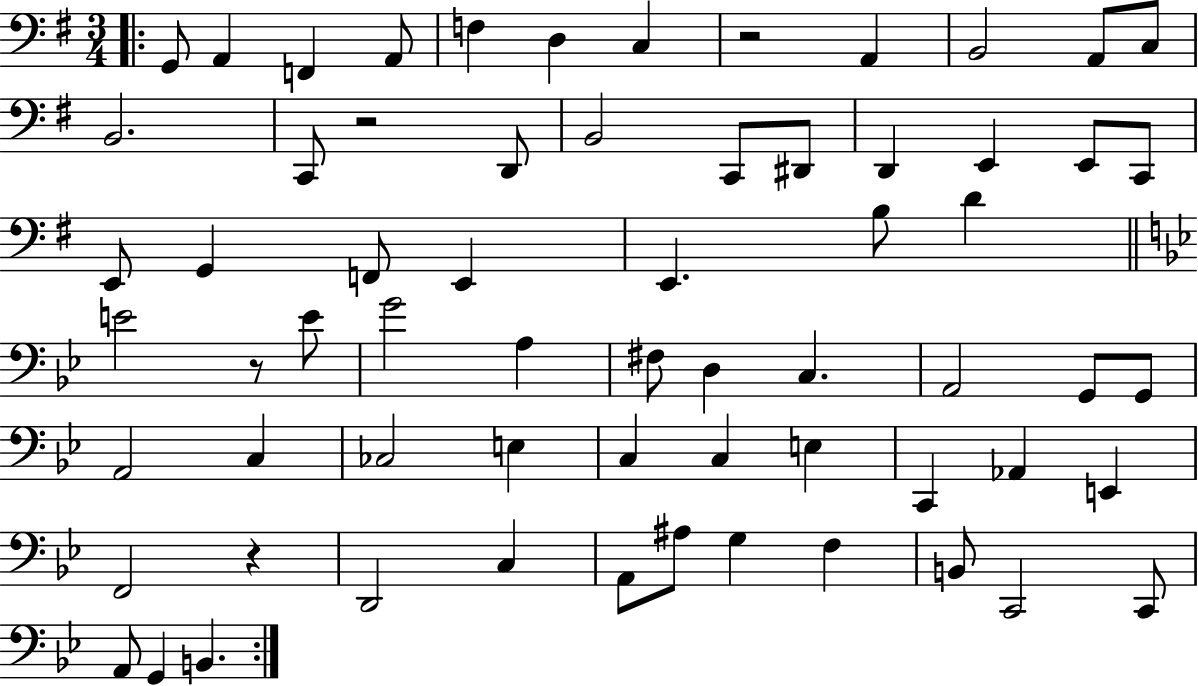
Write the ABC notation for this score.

X:1
T:
M:3/4
L:1/8
K:G clef=bass
|: G,, A,,2 =F,,2 A,, | =F,2 D,2 C,2 | z4 A,,2 | B,,4 A,, C, |
B,,6 | C,, z4 D,, | B,,4 C,, ^D,, | D,,2 E,,2 E,, C,, |
E,, G,,2 =F,, E,,2 | E,,3 B, D2 ||
K:Gm clef=bass
=E4 z =E | G4 A,2 | ^F, D,2 C,3 | A,,4 G,, G,, |
A,,4 C,2 | _C,4 =E,2 | C,2 C,2 =E,2 | C,,2 _A,,2 =E,,2 |
F,,4 z2 | D,,4 C,2 | A,, ^A, G,2 F,2 | =B,, C,,4 C,, |
A,, G,,2 =B,,3 :|